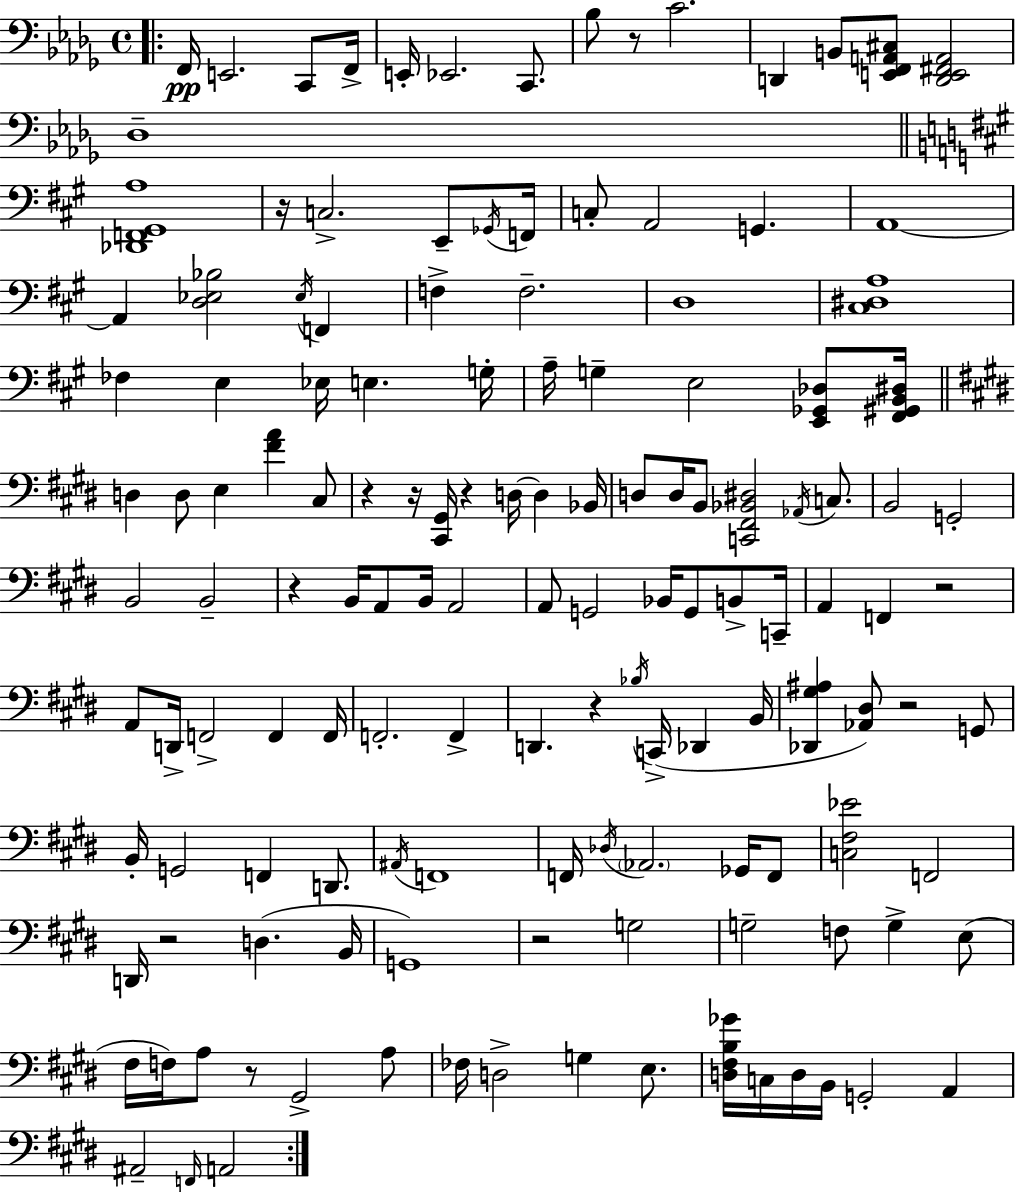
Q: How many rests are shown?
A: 12